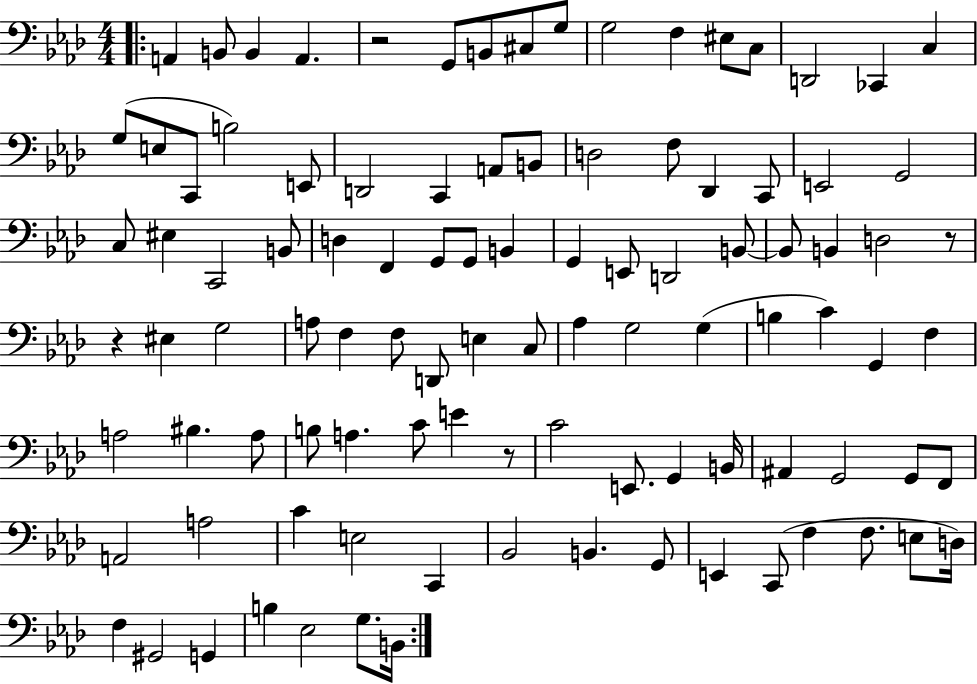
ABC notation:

X:1
T:
M:4/4
L:1/8
K:Ab clef=bass
|: =A,,2 =B,, =B,,2 =A,,3 | z4 G,, =B,, ^C, G, | G,4 F,2 ^E, C, | =D,,4 _C,,2 =C,2 |
(G, =E, C,, =B,4) =E,, | =D,,4 C,,2 =A,, =B,, | =D,4 F, _D,,2 C,, | =E,,4 G,,4 |
C, ^E,2 C,,4 =B,, | =D,2 F,,2 G,, G,, =B,,2 | G,,2 =E,, =D,,4 =B,,- | =B,, =B,,2 =D,4 z |
z2 ^E,2 G,4 | =A, F,2 F, =D,, =E,2 C, | A,2 G,4 (G,2 | =B,2 C2) G,,2 F,2 |
=A,4 ^B,3 =A, | =B, =A,3 C =E2 z | C4 =E,,3/2 G,,2 =B,,/2 | ^A,,2 G,,4 G,, F,, |
=A,,4 =A,4 | C2 =E,4 C,,2 | B,,4 =B,,3 G,, | =E,,2 (C,, F,2 F,3/2 =E, =D,/2) |
F,2 ^G,,4 =G,,2 | =B,2 E,4 G,3/2 =B,,/2 :|